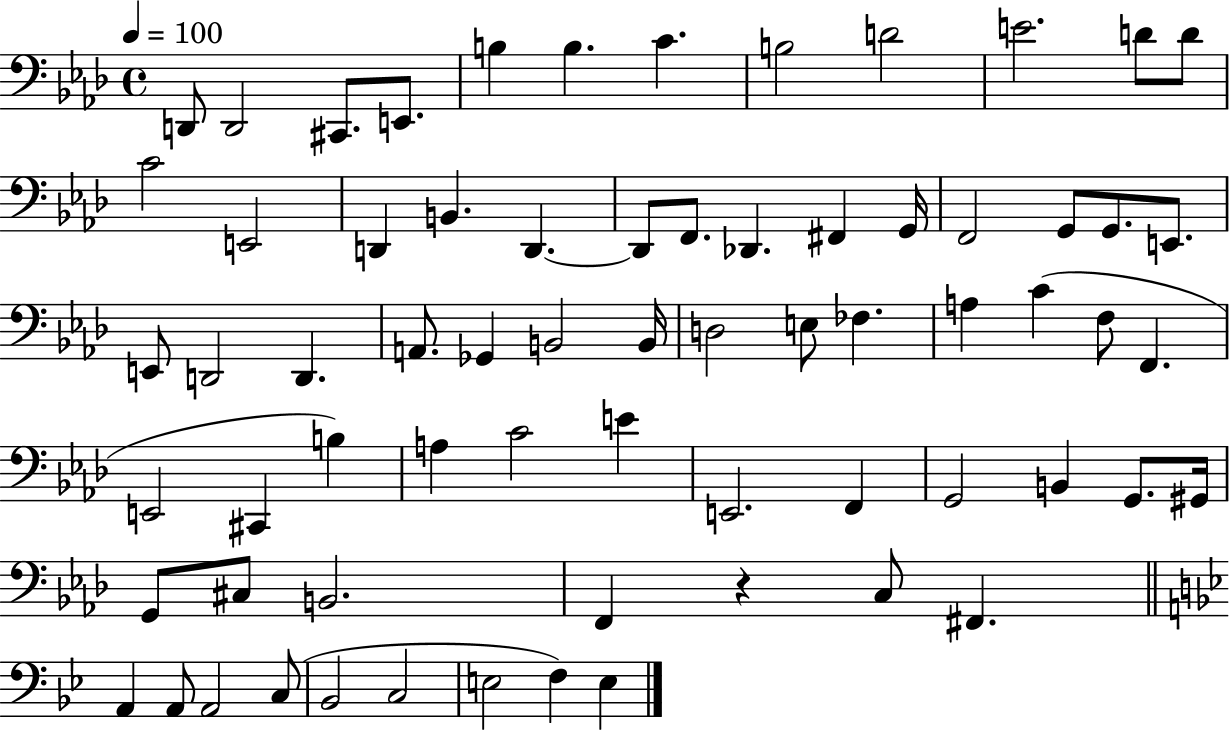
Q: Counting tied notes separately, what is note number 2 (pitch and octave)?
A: D2